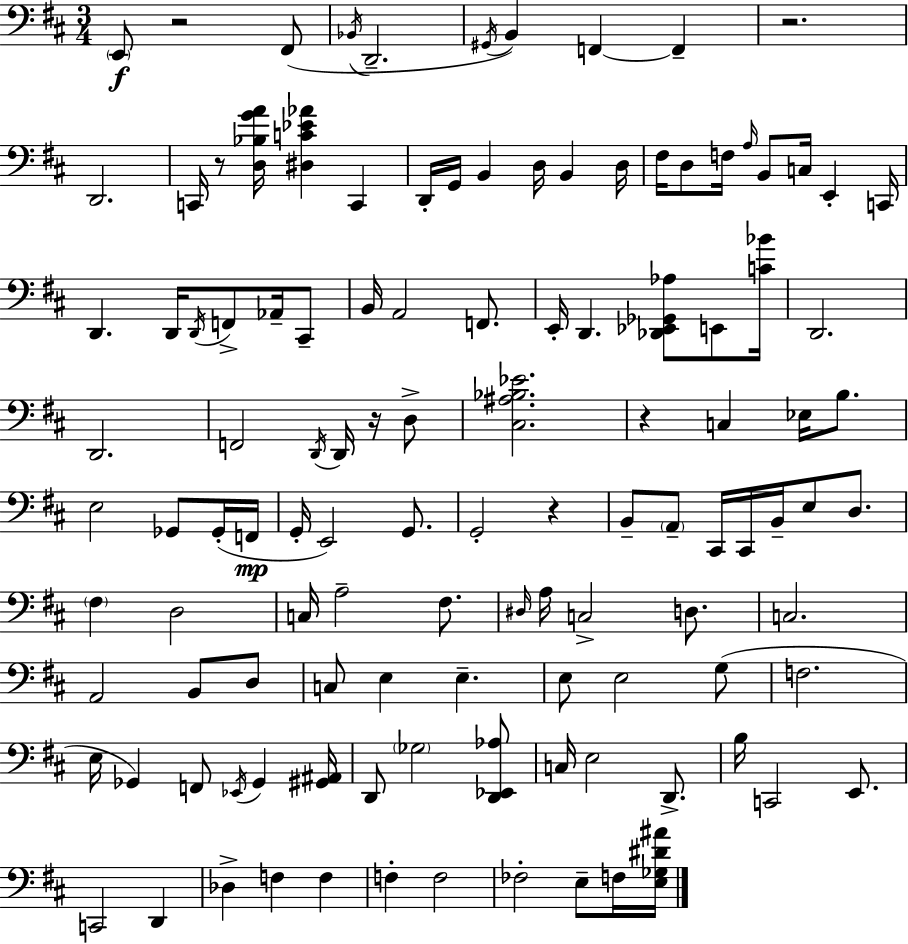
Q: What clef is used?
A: bass